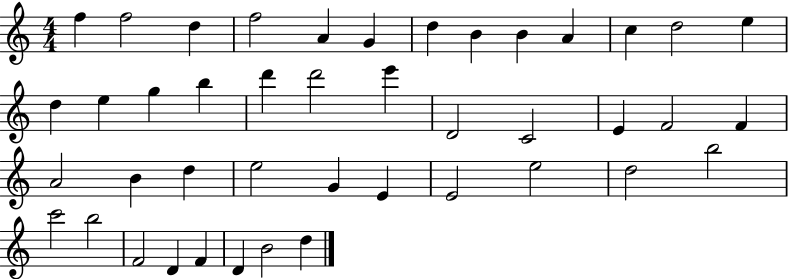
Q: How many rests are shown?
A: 0